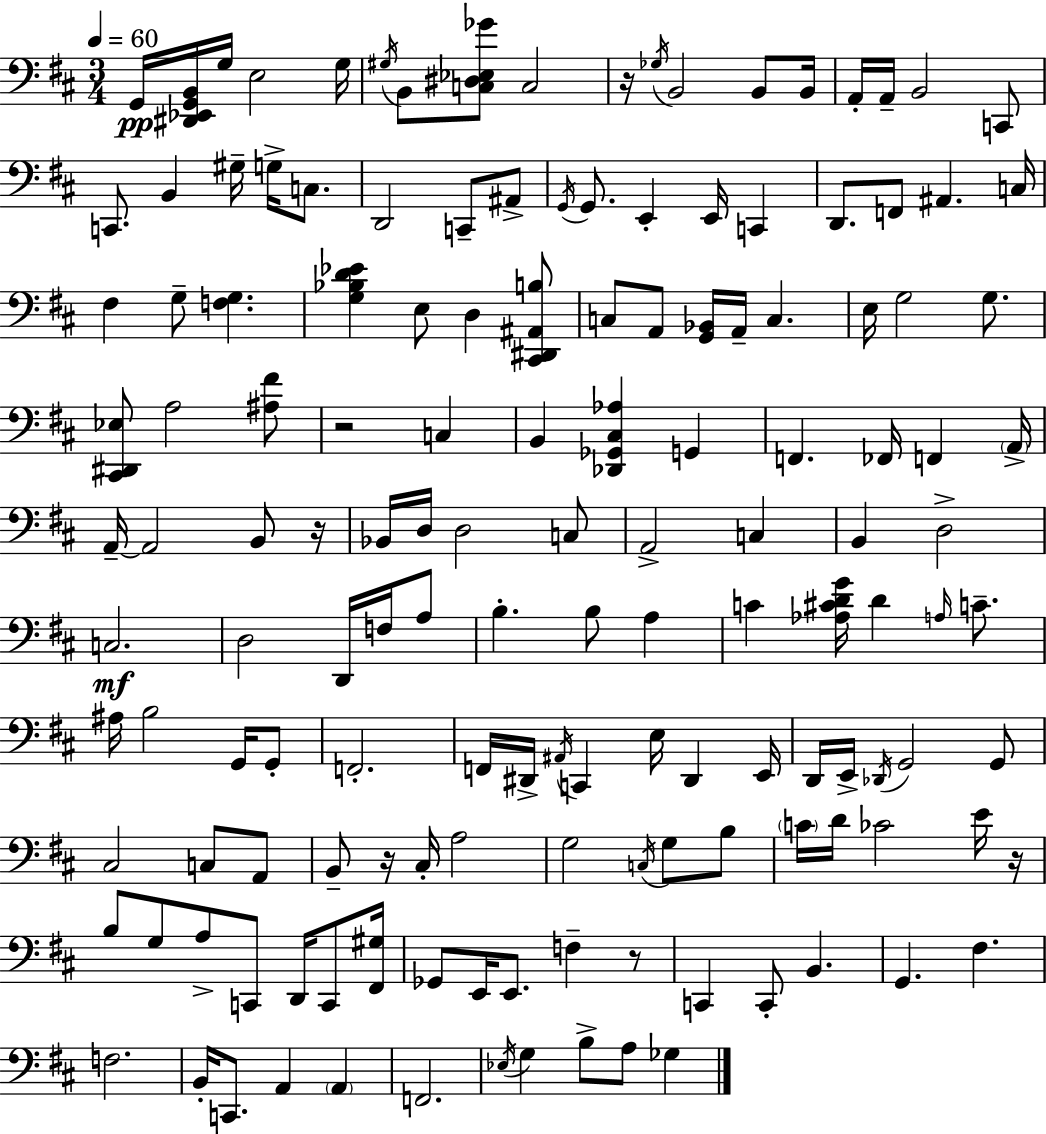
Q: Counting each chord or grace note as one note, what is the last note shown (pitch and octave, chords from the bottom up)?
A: Gb3